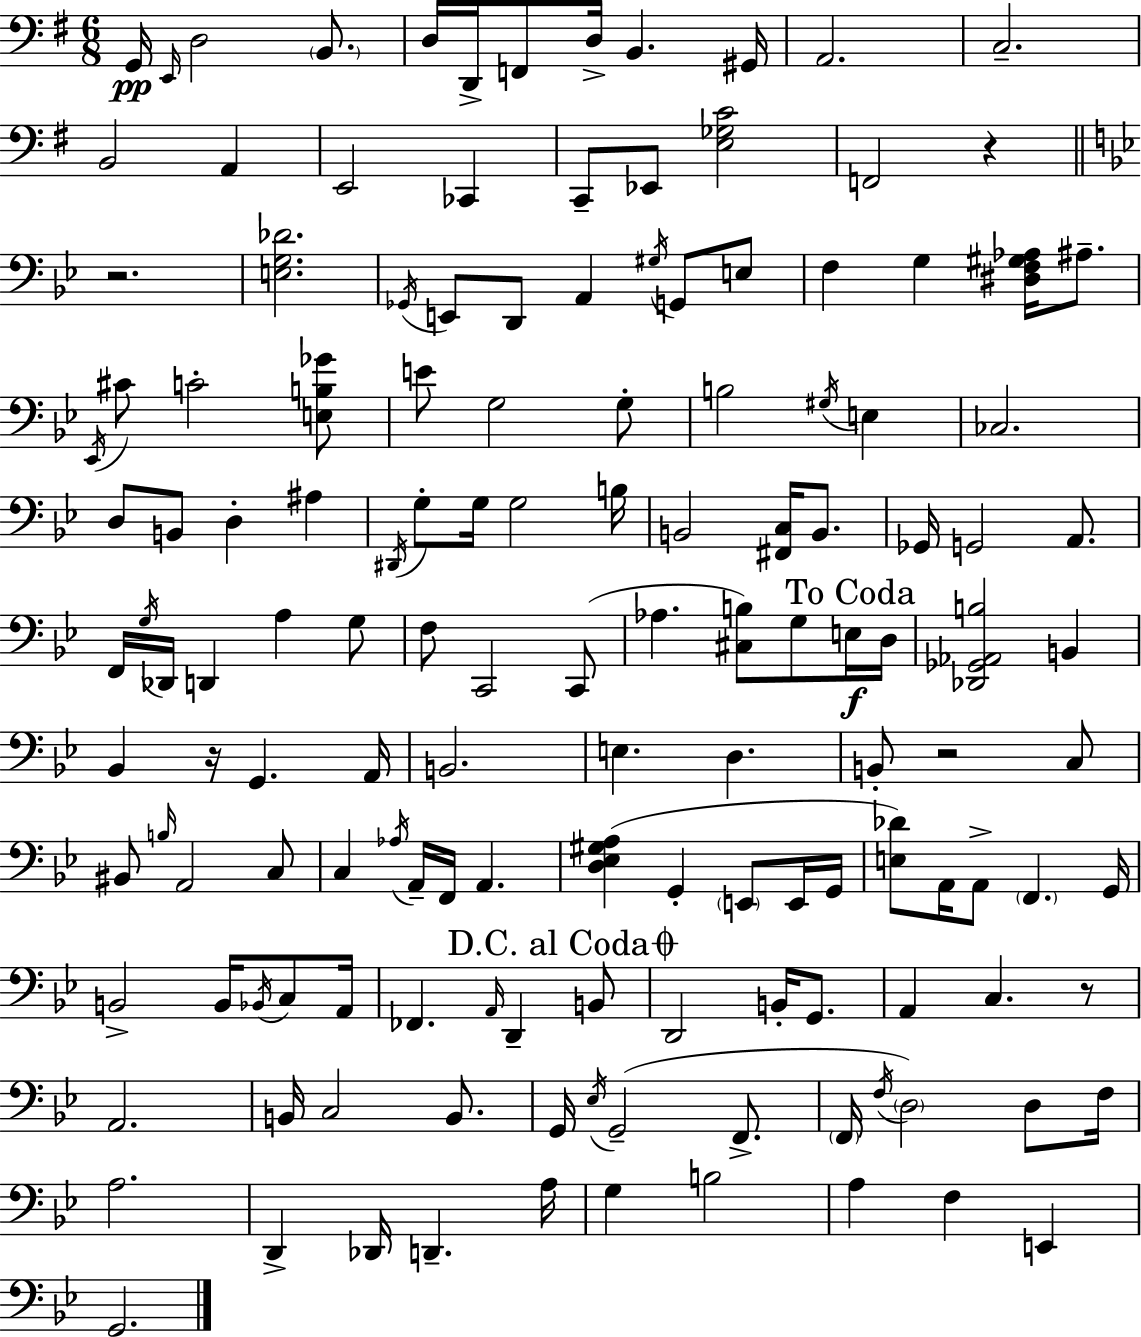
X:1
T:
M:6/8
L:1/8
K:Em clef=bass
!pp!G,,/2 {E,,/2} D,4 B,,3/2 | D,/2 !accent!D,,/2 =F,, !accent!D,/2 B,,3 ^G,,/2 | A,,6 | !tenuto!C,6 |
B,,4 A,,2 | E,,4 _C,,2 | !tenuto!C,, _E,, [=E,_G,C]4 | =F,,4 z2 ||
K:Bb clef=bass
z6 | [=E,G,_D]6 | {/_G,,/2} =E,, D,, A,,2 {/^G,/2} =G,, =E, | F,2 G,2 [^D,F,^G,_A,]/2 !tenuto!^A,3/2 |
{/E,,/2} ^C .=C4 [=E,=B,_G] | =E G,4 .G, | =B,4 {/^G,/2} =E,2 | _C,6 |
D, =B,, .D,2 ^A,2 | {/^D,,/2} .G, G,/2 G,4 =B,/2 | =B,,4 [^F,,C,]/2 =B,,3/2 | _G,,/2 =G,,4 A,,3/2 |
F,,/2 {/G,/2} _D,,/2 =D,,2 A,2 G, | F, C,,4 (C,, | _A,3 [^C,=B,]) G, !f!=E,/2 D,/2 "^To Coda"| [_D,,_G,,_A,,=B,]4 =B,,2 |
B,,2 z/2 G,,3 A,,/2 | =B,,6 | =E,3 D,3 | .=B,, z4 C, |
^B,, {=B,/2} A,,4 C, | C,2 {/_A,/2} !tenuto!=A,,/2 F,,/2 =A,,3 | ([D,E,^G,A,]2 .=G,,2 =E,, =E,,/2 =G,,/2 | [=E,_D]) A,,/2 !accent!A,, F,,3 G,,/2 |
!accent!=B,,4 =B,,/2 {/_B,,/2} C, A,,/2 | _F,,3 {A,,/2} !tenuto!D,,2 =B,, "^D.C. al Coda"| !coda!D,,4 .=B,,/2 G,,3/2 | A,,2 C,3 z |
A,,6 | =B,,/2 C,4 =B,,3/2 | G,,/2 {/E,/2} (!tenuto!G,,4 !accent!F,,3/2 | F,,/2 {/F,/2} D,4) D, F,/2 |
A,6 | !accent!D,,2 _D,,/2 !tenuto!=D,,3 A,/2 | G,2 =B,4 | A,2 F,2 =E,,2 |
G,,6 |]